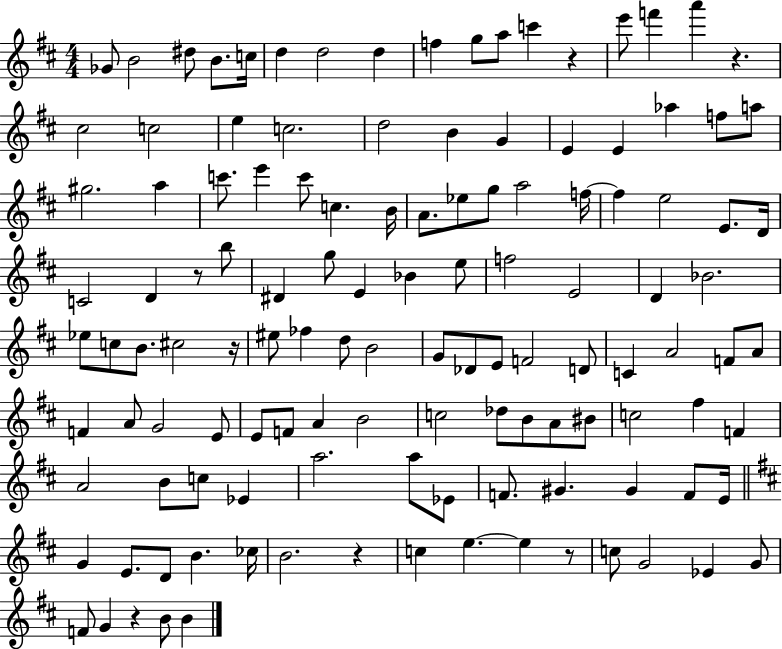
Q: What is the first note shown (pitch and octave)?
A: Gb4